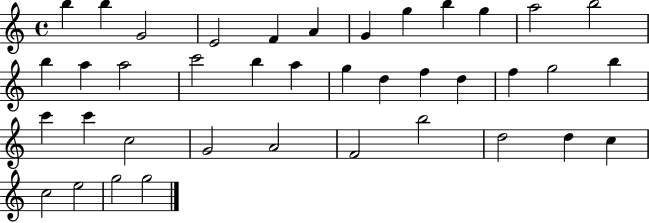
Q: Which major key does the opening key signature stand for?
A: C major